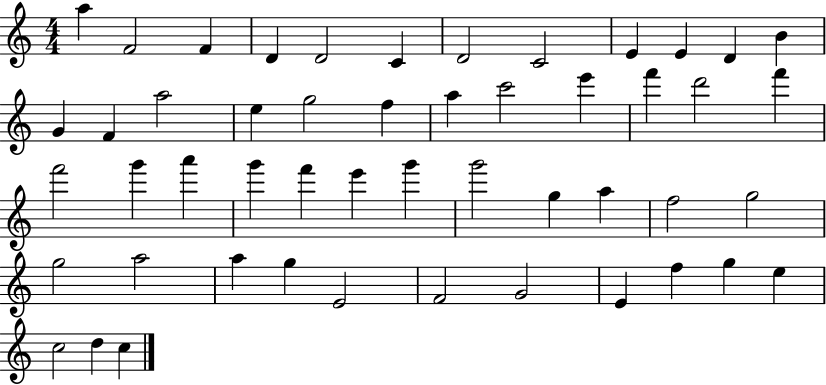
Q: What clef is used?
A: treble